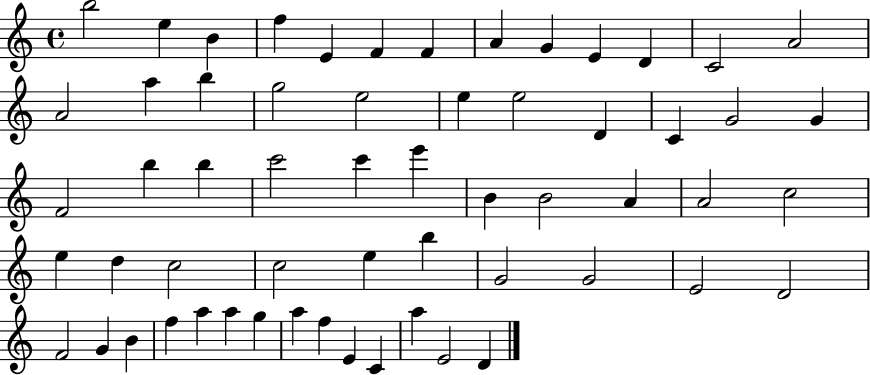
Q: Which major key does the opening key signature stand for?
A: C major